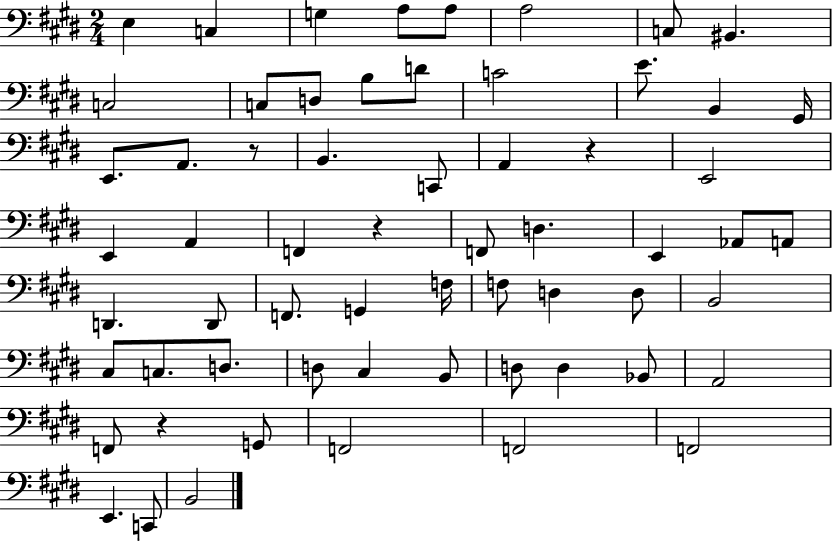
X:1
T:
M:2/4
L:1/8
K:E clef=bass
E,2 =C,2 | =G,2 A, A, | A,4 | =C, ^B,,3 |
=C,4 | =C, =D, B, =D | =C4 | E3/2 B,,2 G,,/2 |
E,,3/2 A,,3/2 z | B,,3 =C,, | A,,2 z2 | E,,4 |
E,,2 A,,2 | =F,,2 z2 | =F,, =D,3 | E,,2 _A,, =A,, |
=D,,3 =D,, | =F,,3/2 =G,,2 =F,/2 | =F, =D,2 =D, | B,,4 |
C, =C,3/2 =D,3/2 | =D, C,2 B,, | =D, =D,2 _B,, | A,,4 |
=F,, z2 =G,, | =F,,4 | =F,,4 | =F,,4 |
E,,3 =C,, | B,,4 |]